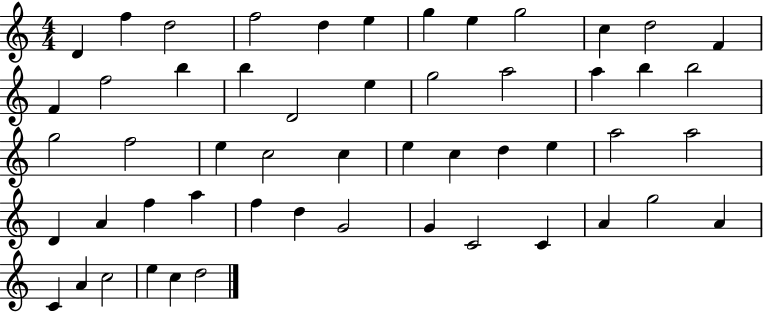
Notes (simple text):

D4/q F5/q D5/h F5/h D5/q E5/q G5/q E5/q G5/h C5/q D5/h F4/q F4/q F5/h B5/q B5/q D4/h E5/q G5/h A5/h A5/q B5/q B5/h G5/h F5/h E5/q C5/h C5/q E5/q C5/q D5/q E5/q A5/h A5/h D4/q A4/q F5/q A5/q F5/q D5/q G4/h G4/q C4/h C4/q A4/q G5/h A4/q C4/q A4/q C5/h E5/q C5/q D5/h